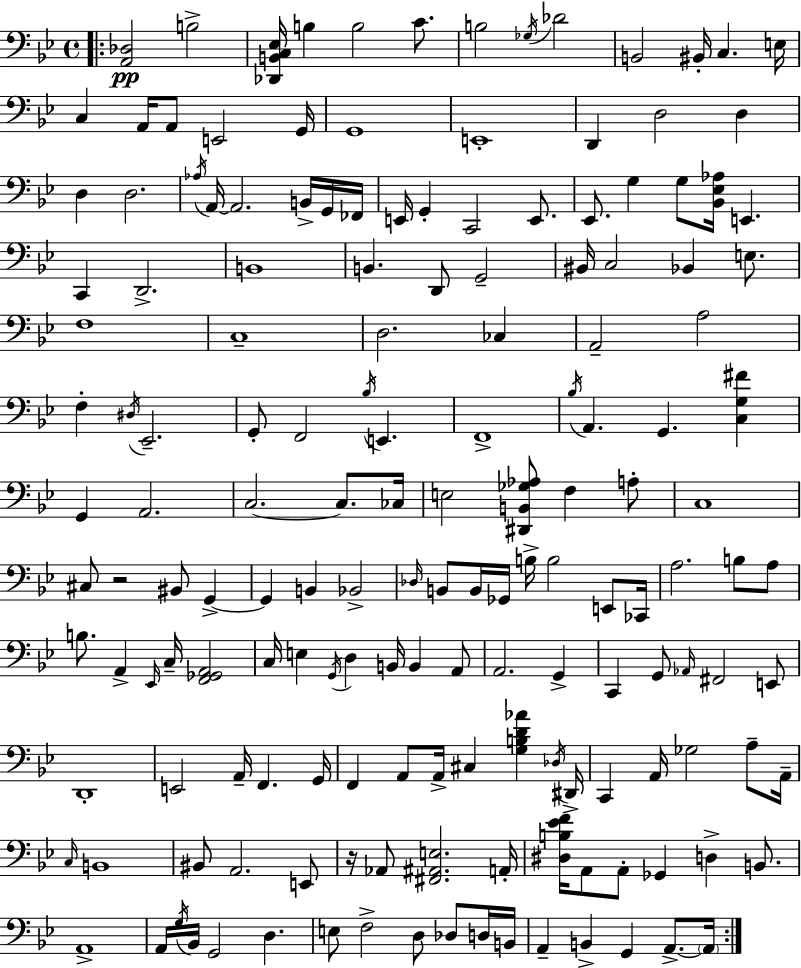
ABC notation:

X:1
T:
M:C
L:1/8
K:Gm clef=bass
|: !pp![A,,_D,]4 !accent!=B,4 | [_D,,=B,,C,E,]/2 =B,2 =B,4 C3/2 | =B,4 {/_G,/2} _D4 | =B,,4 .^B,,/2 C,3 =E,/2 |
C,2 A,,/2 A,, =E,,4 G,,/2 | G,,8 | .=E,,8 | D,,2 D,4 D,2 |
D,2 D,6 | {/_A,/2} =A,,/2- =A,,6 !accent!=B,,/2 G,,/2 _F,,/2 | =E,,/2 .G,,2 C,,4 =E,,3/2 | E,,3/2 G,2 G, [B,,E,_A,]/2 =E,,3 |
C,,2 !accent!D,,6 | =B,,8 | =B,,3 D,, !tenuto!G,,4 | ^B,,/2 C,4 _B,,2 =E,3/2 |
F,8 | !tenuto!C,8 | D,6 _C,2 | !tenuto!A,,4 A,4 |
.F,2 {/^D,/2} !tenuto!E,,6 | .G,, F,,4 {/B,/2} =E,,3 | !accent!F,,8 | {/B,/2} A,,3 G,,3 [C,G,^F]2 |
G,,2 A,,6 | C,6- C,3/2 _C,/2 | =E,4 [^D,,=B,,_G,_A,] F,2 .=A, | C,8 |
^C, z4 ^B,, !accent!G,,2- | G,,2 =B,,2 !accent!_B,,4 | {_D,/2} =B,, =B,,/2 _G,,/2 !accent!=B,/2 =B,4 =E,, _C,,/2 | A,6 =B, A, |
=B,3/2 !accent!A,,2 {E,,/2} !tenuto!C,/2 [F,,_G,,A,,]4 | C,/2 =E,2 {/G,,/2} D,2 =B,,/2 =B,,2 A,, | A,,6 !accent!G,,2 | C,,2 G,, {_A,,/2} ^F,,4 =E,, |
.D,,8 | =E,,4 !tenuto!A,,/2 F,,3 G,,/2 | F,,2 A,, !accent!A,,/2 ^C,2 [G,=B,D_A]2 {/_D,/2} !accent!^D,,/2 | C,,2 A,,/2 _G,4 !tenuto!A, !tenuto!A,,/2 |
{C,/2} =B,,8 | ^B,, A,,6 =E,, | z/2 _A,, [^F,,^A,,=E,]6 .=A,,/2 | [^D,=B,EF]/2 A,, .A,, _G,,2 !accent!=D,2 =B,,3/2 |
!accent!A,,8 | A,,/2 {/G,/2} B,,/2 G,,4 D,3 | =E, !accent!F,4 D, _D, =D,/2 =B,,/2 | !tenuto!A,,2 !accent!=B,,2 G,,2 !accent!A,,3/2- A,,/2 :|